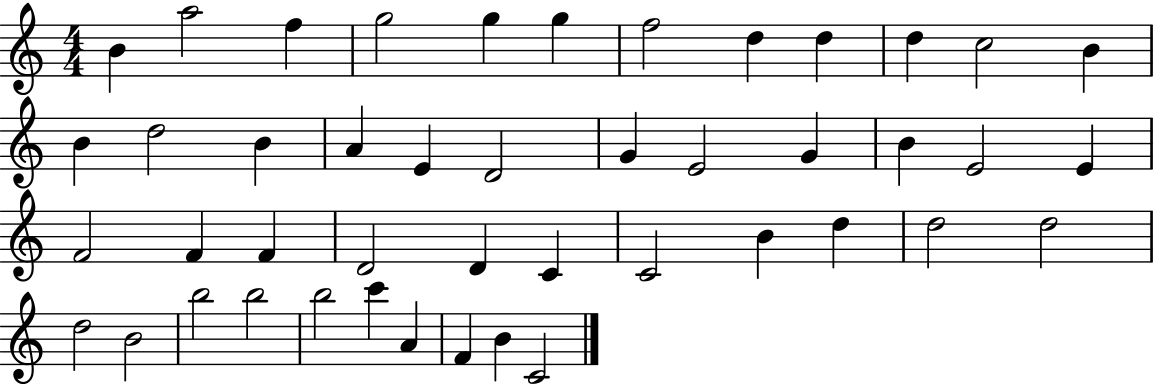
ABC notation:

X:1
T:
M:4/4
L:1/8
K:C
B2 a4 f2 | g4 g2 g2 | f4 d2 d2 | d2 c4 B2 |
B2 d4 B2 | A2 E2 D4 | G2 E4 G2 | B2 E4 E2 |
F4 F2 F2 | D4 D2 C2 | C4 B2 d2 | d4 d4 |
d4 B4 | b4 b4 | b4 c'2 A2 | F2 B2 C4 |]